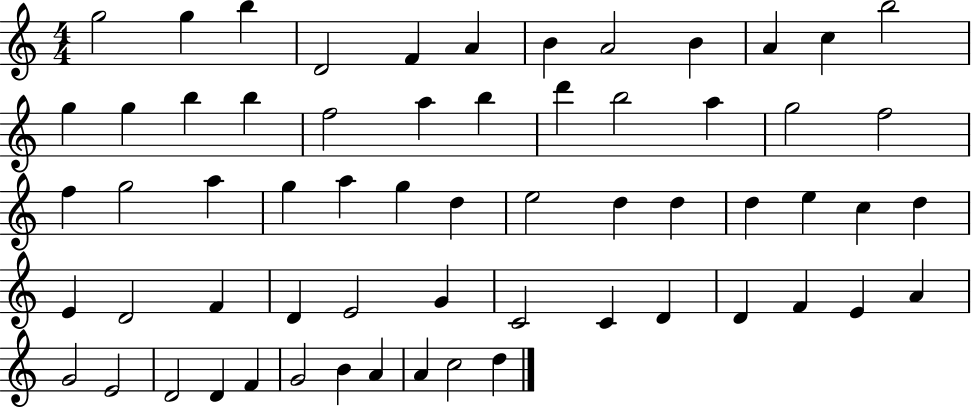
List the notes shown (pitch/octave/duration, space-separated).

G5/h G5/q B5/q D4/h F4/q A4/q B4/q A4/h B4/q A4/q C5/q B5/h G5/q G5/q B5/q B5/q F5/h A5/q B5/q D6/q B5/h A5/q G5/h F5/h F5/q G5/h A5/q G5/q A5/q G5/q D5/q E5/h D5/q D5/q D5/q E5/q C5/q D5/q E4/q D4/h F4/q D4/q E4/h G4/q C4/h C4/q D4/q D4/q F4/q E4/q A4/q G4/h E4/h D4/h D4/q F4/q G4/h B4/q A4/q A4/q C5/h D5/q